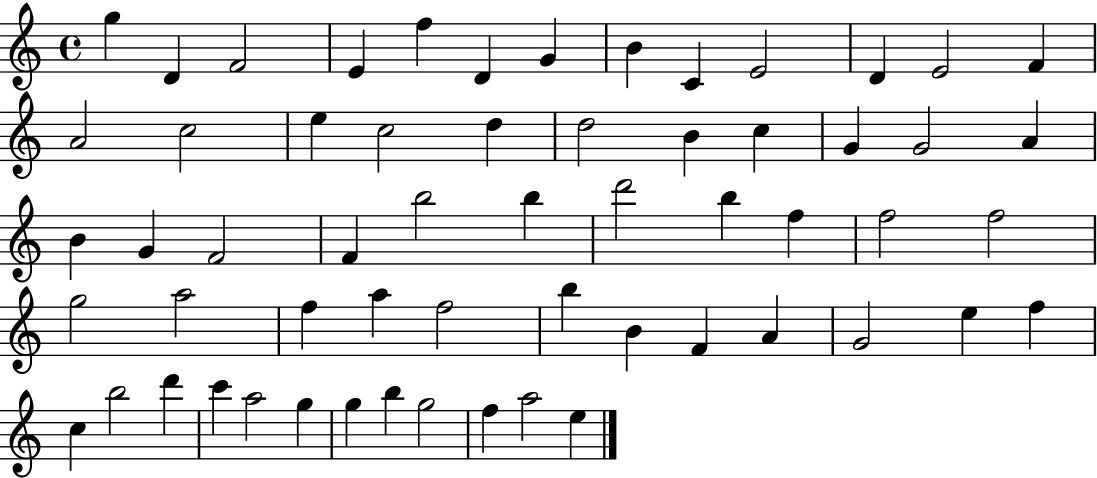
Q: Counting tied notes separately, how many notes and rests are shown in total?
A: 59